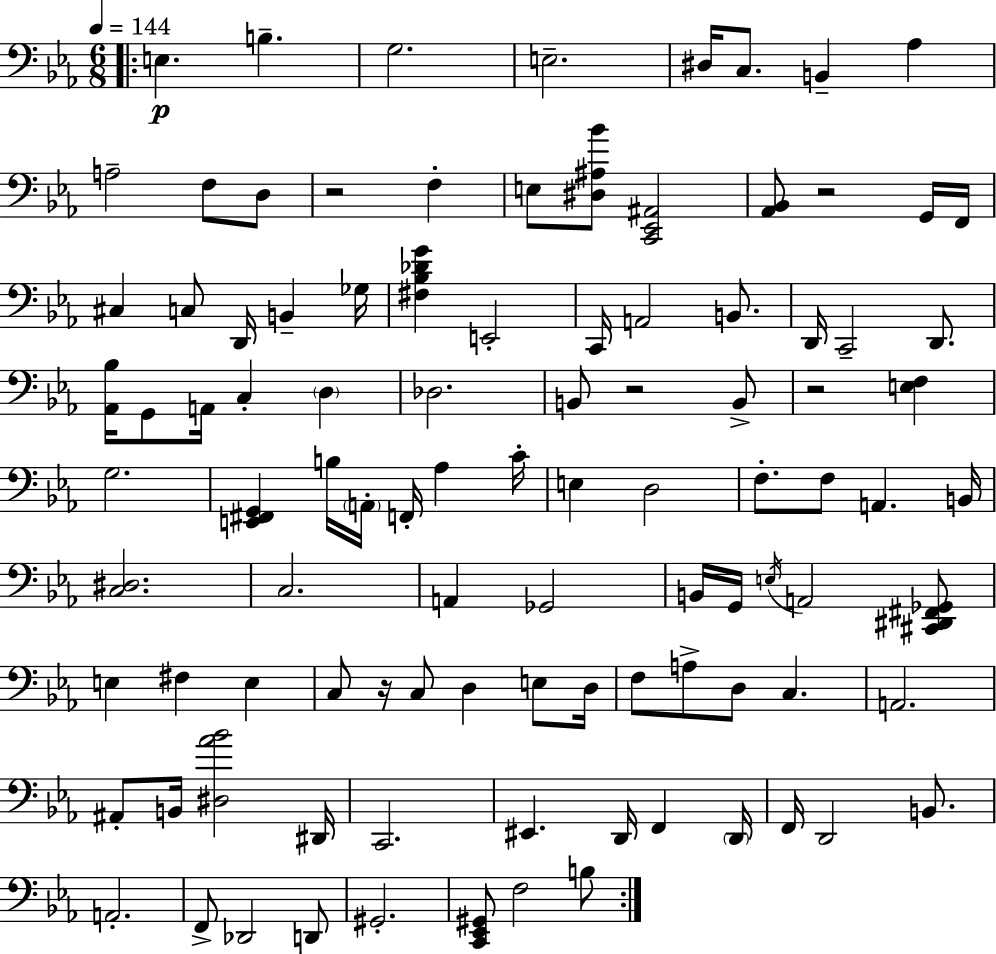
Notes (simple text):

E3/q. B3/q. G3/h. E3/h. D#3/s C3/e. B2/q Ab3/q A3/h F3/e D3/e R/h F3/q E3/e [D#3,A#3,Bb4]/e [C2,Eb2,A#2]/h [Ab2,Bb2]/e R/h G2/s F2/s C#3/q C3/e D2/s B2/q Gb3/s [F#3,Bb3,Db4,G4]/q E2/h C2/s A2/h B2/e. D2/s C2/h D2/e. [Ab2,Bb3]/s G2/e A2/s C3/q D3/q Db3/h. B2/e R/h B2/e R/h [E3,F3]/q G3/h. [E2,F#2,G2]/q B3/s A2/s F2/s Ab3/q C4/s E3/q D3/h F3/e. F3/e A2/q. B2/s [C3,D#3]/h. C3/h. A2/q Gb2/h B2/s G2/s {E3/s} A2/h [C#2,D#2,F#2,Gb2]/e E3/q F#3/q E3/q C3/e R/s C3/e D3/q E3/e D3/s F3/e A3/e D3/e C3/q. A2/h. A#2/e B2/s [D#3,Ab4,Bb4]/h D#2/s C2/h. E#2/q. D2/s F2/q D2/s F2/s D2/h B2/e. A2/h. F2/e Db2/h D2/e G#2/h. [C2,Eb2,G#2]/e F3/h B3/e